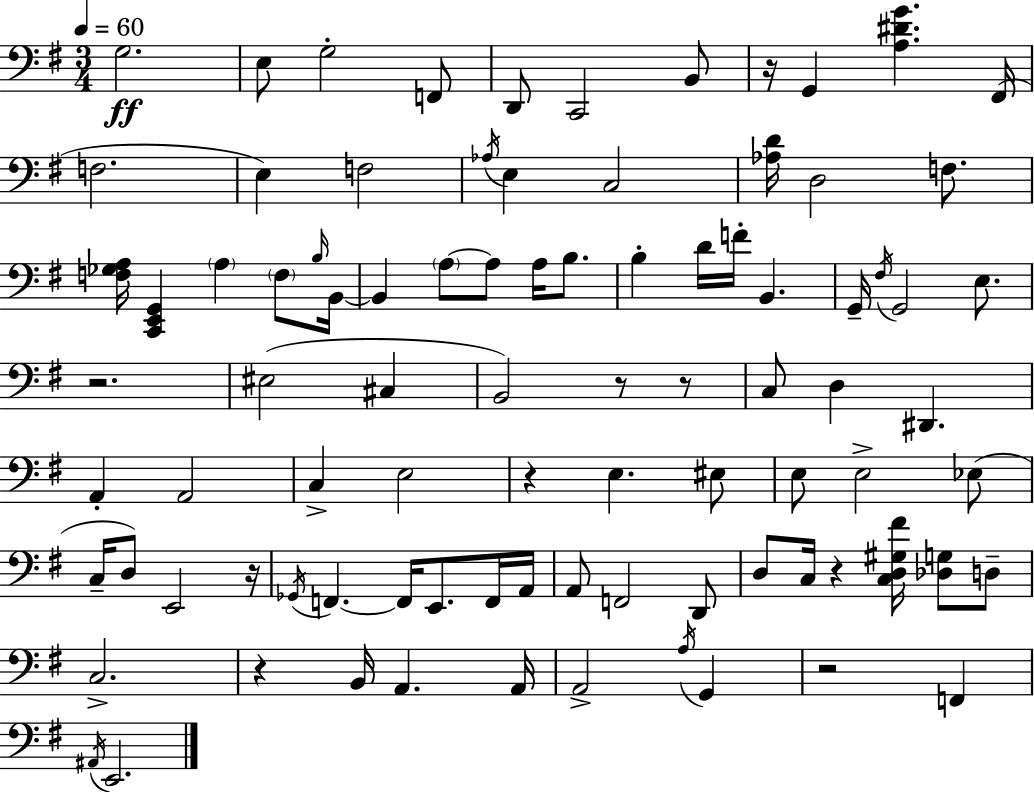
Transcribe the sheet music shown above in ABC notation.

X:1
T:
M:3/4
L:1/8
Q:1/4=60
K:G clef=bass
!ff!G,6 | E, .G,4 =F,, | D,, C,,4 B,, | z/2 G,,2 [A,^DG]3 (F,,/2 |
=F,6 | E,2) =F,4 | {/_A,/2} E,2 C,4 | [_A,D]/2 D,4 =F,3/2 |
[=F,_G,A,]/2 [C,,E,,=G,,]2 A,2 =F, {B,/2} B,,/2- | B,,2 A,- A, A,/2 B,3/2 | .B,2 D/2 .=F/2 B,,3 | !tenuto!G,,/2 {/F,/2} G,,4 E,3/2 |
z6 | (^E,4 ^C,2 | B,,4) z z | C, D,2 ^D,,3 |
.A,,2 A,,4 | !accent!C,2 E,4 | z2 E,3 ^E, | E, !accent!E,4 (_E, |
!tenuto!C,/2 D,) E,,4 z/2 | {/_G,,/2} =F,,3- =F,,/2 E,,3/2 =F,,/2 A,,/2 | A,, =F,,4 D,, | D, C,/2 z2 [C,D,^G,F]/2 [_D,=G,] !tenuto!=D, |
!accent!C,6 | z2 B,,/2 A,,3 A,,/2 | !accent!A,,4 {/A,/2} G,,2 | z4 =F,,2 |
{/^A,,/2} E,,6 |]